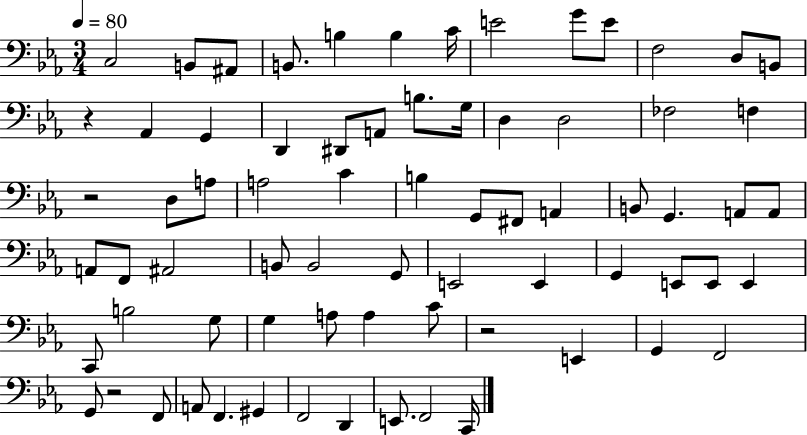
X:1
T:
M:3/4
L:1/8
Q:1/4=80
K:Eb clef=bass
C,4 =B,, ^A,, | =B,,3/2 =B,2 =B,2 C/2 | =E4 G =E | F,4 D, =B,, |
z2 A,,2 G,,2 | D,,2 ^D,, =A,, =B,3/2 G,/2 | D,2 D,4 | _F,4 =F,2 |
z4 D, =A, | =A,4 C2 | =B,2 G,, ^F,, =A,,2 | =B,, G,,3 =A,, =A,, |
=A,, F,, ^A,,4 | =B,, =B,,4 G,, | =E,,4 =E,,2 | G,,2 =E,, =E,, =E,,2 |
C,, =B,4 G, | G,2 =A, =A,2 C | z4 =E,,2 | G,,2 F,,4 |
G,, z4 F,, | =A,, F,,3 ^G,,2 | F,,4 D,,2 | =E,,3/2 F,,4 C,,/2 |]